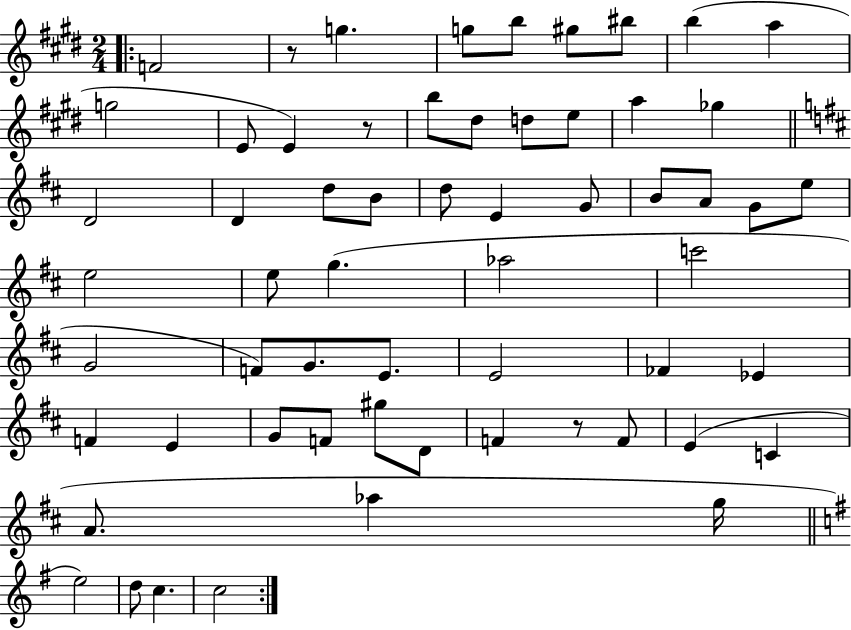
{
  \clef treble
  \numericTimeSignature
  \time 2/4
  \key e \major
  \repeat volta 2 { \bar ".|:" f'2 | r8 g''4. | g''8 b''8 gis''8 bis''8 | b''4( a''4 | \break g''2 | e'8 e'4) r8 | b''8 dis''8 d''8 e''8 | a''4 ges''4 | \break \bar "||" \break \key d \major d'2 | d'4 d''8 b'8 | d''8 e'4 g'8 | b'8 a'8 g'8 e''8 | \break e''2 | e''8 g''4.( | aes''2 | c'''2 | \break g'2 | f'8) g'8. e'8. | e'2 | fes'4 ees'4 | \break f'4 e'4 | g'8 f'8 gis''8 d'8 | f'4 r8 f'8 | e'4( c'4 | \break a'8. aes''4 g''16 | \bar "||" \break \key e \minor e''2) | d''8 c''4. | c''2 | }
}